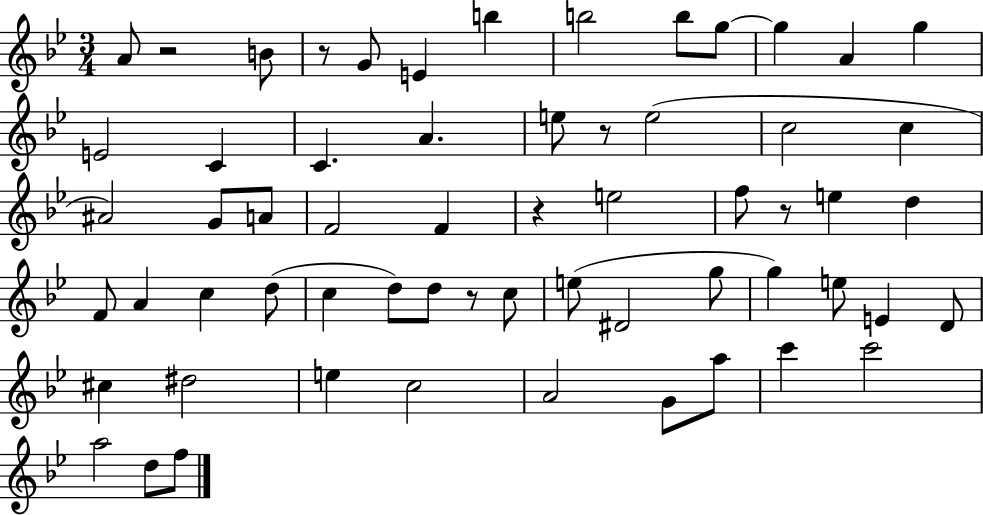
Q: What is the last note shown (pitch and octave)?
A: F5